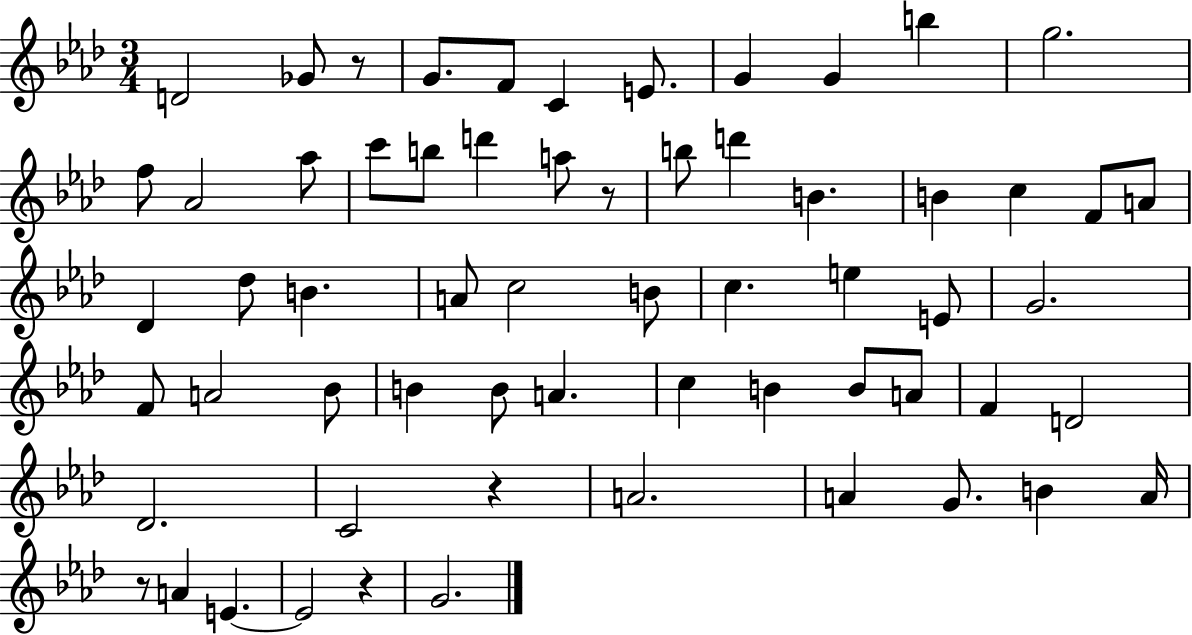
{
  \clef treble
  \numericTimeSignature
  \time 3/4
  \key aes \major
  d'2 ges'8 r8 | g'8. f'8 c'4 e'8. | g'4 g'4 b''4 | g''2. | \break f''8 aes'2 aes''8 | c'''8 b''8 d'''4 a''8 r8 | b''8 d'''4 b'4. | b'4 c''4 f'8 a'8 | \break des'4 des''8 b'4. | a'8 c''2 b'8 | c''4. e''4 e'8 | g'2. | \break f'8 a'2 bes'8 | b'4 b'8 a'4. | c''4 b'4 b'8 a'8 | f'4 d'2 | \break des'2. | c'2 r4 | a'2. | a'4 g'8. b'4 a'16 | \break r8 a'4 e'4.~ | e'2 r4 | g'2. | \bar "|."
}